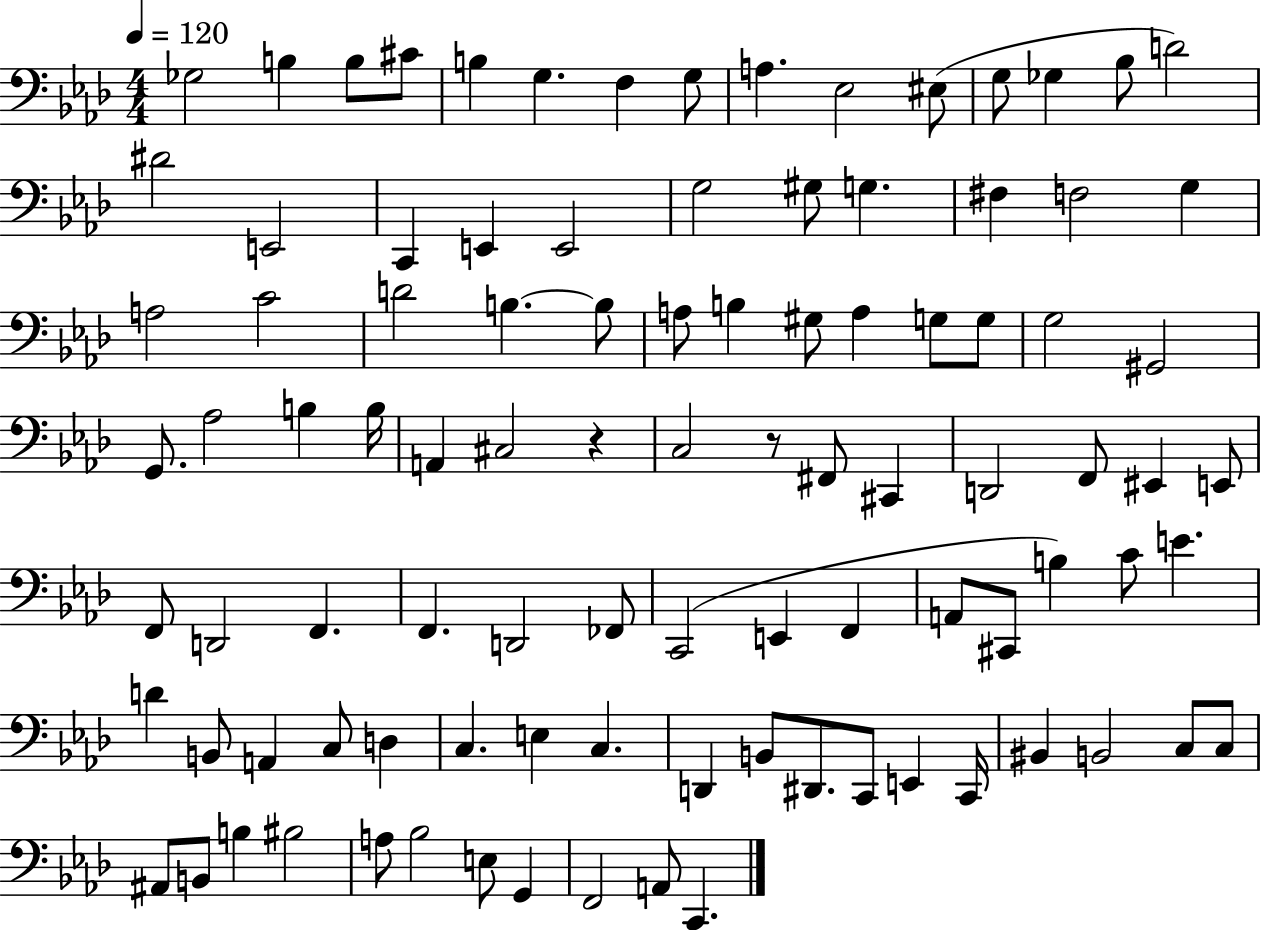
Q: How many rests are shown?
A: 2